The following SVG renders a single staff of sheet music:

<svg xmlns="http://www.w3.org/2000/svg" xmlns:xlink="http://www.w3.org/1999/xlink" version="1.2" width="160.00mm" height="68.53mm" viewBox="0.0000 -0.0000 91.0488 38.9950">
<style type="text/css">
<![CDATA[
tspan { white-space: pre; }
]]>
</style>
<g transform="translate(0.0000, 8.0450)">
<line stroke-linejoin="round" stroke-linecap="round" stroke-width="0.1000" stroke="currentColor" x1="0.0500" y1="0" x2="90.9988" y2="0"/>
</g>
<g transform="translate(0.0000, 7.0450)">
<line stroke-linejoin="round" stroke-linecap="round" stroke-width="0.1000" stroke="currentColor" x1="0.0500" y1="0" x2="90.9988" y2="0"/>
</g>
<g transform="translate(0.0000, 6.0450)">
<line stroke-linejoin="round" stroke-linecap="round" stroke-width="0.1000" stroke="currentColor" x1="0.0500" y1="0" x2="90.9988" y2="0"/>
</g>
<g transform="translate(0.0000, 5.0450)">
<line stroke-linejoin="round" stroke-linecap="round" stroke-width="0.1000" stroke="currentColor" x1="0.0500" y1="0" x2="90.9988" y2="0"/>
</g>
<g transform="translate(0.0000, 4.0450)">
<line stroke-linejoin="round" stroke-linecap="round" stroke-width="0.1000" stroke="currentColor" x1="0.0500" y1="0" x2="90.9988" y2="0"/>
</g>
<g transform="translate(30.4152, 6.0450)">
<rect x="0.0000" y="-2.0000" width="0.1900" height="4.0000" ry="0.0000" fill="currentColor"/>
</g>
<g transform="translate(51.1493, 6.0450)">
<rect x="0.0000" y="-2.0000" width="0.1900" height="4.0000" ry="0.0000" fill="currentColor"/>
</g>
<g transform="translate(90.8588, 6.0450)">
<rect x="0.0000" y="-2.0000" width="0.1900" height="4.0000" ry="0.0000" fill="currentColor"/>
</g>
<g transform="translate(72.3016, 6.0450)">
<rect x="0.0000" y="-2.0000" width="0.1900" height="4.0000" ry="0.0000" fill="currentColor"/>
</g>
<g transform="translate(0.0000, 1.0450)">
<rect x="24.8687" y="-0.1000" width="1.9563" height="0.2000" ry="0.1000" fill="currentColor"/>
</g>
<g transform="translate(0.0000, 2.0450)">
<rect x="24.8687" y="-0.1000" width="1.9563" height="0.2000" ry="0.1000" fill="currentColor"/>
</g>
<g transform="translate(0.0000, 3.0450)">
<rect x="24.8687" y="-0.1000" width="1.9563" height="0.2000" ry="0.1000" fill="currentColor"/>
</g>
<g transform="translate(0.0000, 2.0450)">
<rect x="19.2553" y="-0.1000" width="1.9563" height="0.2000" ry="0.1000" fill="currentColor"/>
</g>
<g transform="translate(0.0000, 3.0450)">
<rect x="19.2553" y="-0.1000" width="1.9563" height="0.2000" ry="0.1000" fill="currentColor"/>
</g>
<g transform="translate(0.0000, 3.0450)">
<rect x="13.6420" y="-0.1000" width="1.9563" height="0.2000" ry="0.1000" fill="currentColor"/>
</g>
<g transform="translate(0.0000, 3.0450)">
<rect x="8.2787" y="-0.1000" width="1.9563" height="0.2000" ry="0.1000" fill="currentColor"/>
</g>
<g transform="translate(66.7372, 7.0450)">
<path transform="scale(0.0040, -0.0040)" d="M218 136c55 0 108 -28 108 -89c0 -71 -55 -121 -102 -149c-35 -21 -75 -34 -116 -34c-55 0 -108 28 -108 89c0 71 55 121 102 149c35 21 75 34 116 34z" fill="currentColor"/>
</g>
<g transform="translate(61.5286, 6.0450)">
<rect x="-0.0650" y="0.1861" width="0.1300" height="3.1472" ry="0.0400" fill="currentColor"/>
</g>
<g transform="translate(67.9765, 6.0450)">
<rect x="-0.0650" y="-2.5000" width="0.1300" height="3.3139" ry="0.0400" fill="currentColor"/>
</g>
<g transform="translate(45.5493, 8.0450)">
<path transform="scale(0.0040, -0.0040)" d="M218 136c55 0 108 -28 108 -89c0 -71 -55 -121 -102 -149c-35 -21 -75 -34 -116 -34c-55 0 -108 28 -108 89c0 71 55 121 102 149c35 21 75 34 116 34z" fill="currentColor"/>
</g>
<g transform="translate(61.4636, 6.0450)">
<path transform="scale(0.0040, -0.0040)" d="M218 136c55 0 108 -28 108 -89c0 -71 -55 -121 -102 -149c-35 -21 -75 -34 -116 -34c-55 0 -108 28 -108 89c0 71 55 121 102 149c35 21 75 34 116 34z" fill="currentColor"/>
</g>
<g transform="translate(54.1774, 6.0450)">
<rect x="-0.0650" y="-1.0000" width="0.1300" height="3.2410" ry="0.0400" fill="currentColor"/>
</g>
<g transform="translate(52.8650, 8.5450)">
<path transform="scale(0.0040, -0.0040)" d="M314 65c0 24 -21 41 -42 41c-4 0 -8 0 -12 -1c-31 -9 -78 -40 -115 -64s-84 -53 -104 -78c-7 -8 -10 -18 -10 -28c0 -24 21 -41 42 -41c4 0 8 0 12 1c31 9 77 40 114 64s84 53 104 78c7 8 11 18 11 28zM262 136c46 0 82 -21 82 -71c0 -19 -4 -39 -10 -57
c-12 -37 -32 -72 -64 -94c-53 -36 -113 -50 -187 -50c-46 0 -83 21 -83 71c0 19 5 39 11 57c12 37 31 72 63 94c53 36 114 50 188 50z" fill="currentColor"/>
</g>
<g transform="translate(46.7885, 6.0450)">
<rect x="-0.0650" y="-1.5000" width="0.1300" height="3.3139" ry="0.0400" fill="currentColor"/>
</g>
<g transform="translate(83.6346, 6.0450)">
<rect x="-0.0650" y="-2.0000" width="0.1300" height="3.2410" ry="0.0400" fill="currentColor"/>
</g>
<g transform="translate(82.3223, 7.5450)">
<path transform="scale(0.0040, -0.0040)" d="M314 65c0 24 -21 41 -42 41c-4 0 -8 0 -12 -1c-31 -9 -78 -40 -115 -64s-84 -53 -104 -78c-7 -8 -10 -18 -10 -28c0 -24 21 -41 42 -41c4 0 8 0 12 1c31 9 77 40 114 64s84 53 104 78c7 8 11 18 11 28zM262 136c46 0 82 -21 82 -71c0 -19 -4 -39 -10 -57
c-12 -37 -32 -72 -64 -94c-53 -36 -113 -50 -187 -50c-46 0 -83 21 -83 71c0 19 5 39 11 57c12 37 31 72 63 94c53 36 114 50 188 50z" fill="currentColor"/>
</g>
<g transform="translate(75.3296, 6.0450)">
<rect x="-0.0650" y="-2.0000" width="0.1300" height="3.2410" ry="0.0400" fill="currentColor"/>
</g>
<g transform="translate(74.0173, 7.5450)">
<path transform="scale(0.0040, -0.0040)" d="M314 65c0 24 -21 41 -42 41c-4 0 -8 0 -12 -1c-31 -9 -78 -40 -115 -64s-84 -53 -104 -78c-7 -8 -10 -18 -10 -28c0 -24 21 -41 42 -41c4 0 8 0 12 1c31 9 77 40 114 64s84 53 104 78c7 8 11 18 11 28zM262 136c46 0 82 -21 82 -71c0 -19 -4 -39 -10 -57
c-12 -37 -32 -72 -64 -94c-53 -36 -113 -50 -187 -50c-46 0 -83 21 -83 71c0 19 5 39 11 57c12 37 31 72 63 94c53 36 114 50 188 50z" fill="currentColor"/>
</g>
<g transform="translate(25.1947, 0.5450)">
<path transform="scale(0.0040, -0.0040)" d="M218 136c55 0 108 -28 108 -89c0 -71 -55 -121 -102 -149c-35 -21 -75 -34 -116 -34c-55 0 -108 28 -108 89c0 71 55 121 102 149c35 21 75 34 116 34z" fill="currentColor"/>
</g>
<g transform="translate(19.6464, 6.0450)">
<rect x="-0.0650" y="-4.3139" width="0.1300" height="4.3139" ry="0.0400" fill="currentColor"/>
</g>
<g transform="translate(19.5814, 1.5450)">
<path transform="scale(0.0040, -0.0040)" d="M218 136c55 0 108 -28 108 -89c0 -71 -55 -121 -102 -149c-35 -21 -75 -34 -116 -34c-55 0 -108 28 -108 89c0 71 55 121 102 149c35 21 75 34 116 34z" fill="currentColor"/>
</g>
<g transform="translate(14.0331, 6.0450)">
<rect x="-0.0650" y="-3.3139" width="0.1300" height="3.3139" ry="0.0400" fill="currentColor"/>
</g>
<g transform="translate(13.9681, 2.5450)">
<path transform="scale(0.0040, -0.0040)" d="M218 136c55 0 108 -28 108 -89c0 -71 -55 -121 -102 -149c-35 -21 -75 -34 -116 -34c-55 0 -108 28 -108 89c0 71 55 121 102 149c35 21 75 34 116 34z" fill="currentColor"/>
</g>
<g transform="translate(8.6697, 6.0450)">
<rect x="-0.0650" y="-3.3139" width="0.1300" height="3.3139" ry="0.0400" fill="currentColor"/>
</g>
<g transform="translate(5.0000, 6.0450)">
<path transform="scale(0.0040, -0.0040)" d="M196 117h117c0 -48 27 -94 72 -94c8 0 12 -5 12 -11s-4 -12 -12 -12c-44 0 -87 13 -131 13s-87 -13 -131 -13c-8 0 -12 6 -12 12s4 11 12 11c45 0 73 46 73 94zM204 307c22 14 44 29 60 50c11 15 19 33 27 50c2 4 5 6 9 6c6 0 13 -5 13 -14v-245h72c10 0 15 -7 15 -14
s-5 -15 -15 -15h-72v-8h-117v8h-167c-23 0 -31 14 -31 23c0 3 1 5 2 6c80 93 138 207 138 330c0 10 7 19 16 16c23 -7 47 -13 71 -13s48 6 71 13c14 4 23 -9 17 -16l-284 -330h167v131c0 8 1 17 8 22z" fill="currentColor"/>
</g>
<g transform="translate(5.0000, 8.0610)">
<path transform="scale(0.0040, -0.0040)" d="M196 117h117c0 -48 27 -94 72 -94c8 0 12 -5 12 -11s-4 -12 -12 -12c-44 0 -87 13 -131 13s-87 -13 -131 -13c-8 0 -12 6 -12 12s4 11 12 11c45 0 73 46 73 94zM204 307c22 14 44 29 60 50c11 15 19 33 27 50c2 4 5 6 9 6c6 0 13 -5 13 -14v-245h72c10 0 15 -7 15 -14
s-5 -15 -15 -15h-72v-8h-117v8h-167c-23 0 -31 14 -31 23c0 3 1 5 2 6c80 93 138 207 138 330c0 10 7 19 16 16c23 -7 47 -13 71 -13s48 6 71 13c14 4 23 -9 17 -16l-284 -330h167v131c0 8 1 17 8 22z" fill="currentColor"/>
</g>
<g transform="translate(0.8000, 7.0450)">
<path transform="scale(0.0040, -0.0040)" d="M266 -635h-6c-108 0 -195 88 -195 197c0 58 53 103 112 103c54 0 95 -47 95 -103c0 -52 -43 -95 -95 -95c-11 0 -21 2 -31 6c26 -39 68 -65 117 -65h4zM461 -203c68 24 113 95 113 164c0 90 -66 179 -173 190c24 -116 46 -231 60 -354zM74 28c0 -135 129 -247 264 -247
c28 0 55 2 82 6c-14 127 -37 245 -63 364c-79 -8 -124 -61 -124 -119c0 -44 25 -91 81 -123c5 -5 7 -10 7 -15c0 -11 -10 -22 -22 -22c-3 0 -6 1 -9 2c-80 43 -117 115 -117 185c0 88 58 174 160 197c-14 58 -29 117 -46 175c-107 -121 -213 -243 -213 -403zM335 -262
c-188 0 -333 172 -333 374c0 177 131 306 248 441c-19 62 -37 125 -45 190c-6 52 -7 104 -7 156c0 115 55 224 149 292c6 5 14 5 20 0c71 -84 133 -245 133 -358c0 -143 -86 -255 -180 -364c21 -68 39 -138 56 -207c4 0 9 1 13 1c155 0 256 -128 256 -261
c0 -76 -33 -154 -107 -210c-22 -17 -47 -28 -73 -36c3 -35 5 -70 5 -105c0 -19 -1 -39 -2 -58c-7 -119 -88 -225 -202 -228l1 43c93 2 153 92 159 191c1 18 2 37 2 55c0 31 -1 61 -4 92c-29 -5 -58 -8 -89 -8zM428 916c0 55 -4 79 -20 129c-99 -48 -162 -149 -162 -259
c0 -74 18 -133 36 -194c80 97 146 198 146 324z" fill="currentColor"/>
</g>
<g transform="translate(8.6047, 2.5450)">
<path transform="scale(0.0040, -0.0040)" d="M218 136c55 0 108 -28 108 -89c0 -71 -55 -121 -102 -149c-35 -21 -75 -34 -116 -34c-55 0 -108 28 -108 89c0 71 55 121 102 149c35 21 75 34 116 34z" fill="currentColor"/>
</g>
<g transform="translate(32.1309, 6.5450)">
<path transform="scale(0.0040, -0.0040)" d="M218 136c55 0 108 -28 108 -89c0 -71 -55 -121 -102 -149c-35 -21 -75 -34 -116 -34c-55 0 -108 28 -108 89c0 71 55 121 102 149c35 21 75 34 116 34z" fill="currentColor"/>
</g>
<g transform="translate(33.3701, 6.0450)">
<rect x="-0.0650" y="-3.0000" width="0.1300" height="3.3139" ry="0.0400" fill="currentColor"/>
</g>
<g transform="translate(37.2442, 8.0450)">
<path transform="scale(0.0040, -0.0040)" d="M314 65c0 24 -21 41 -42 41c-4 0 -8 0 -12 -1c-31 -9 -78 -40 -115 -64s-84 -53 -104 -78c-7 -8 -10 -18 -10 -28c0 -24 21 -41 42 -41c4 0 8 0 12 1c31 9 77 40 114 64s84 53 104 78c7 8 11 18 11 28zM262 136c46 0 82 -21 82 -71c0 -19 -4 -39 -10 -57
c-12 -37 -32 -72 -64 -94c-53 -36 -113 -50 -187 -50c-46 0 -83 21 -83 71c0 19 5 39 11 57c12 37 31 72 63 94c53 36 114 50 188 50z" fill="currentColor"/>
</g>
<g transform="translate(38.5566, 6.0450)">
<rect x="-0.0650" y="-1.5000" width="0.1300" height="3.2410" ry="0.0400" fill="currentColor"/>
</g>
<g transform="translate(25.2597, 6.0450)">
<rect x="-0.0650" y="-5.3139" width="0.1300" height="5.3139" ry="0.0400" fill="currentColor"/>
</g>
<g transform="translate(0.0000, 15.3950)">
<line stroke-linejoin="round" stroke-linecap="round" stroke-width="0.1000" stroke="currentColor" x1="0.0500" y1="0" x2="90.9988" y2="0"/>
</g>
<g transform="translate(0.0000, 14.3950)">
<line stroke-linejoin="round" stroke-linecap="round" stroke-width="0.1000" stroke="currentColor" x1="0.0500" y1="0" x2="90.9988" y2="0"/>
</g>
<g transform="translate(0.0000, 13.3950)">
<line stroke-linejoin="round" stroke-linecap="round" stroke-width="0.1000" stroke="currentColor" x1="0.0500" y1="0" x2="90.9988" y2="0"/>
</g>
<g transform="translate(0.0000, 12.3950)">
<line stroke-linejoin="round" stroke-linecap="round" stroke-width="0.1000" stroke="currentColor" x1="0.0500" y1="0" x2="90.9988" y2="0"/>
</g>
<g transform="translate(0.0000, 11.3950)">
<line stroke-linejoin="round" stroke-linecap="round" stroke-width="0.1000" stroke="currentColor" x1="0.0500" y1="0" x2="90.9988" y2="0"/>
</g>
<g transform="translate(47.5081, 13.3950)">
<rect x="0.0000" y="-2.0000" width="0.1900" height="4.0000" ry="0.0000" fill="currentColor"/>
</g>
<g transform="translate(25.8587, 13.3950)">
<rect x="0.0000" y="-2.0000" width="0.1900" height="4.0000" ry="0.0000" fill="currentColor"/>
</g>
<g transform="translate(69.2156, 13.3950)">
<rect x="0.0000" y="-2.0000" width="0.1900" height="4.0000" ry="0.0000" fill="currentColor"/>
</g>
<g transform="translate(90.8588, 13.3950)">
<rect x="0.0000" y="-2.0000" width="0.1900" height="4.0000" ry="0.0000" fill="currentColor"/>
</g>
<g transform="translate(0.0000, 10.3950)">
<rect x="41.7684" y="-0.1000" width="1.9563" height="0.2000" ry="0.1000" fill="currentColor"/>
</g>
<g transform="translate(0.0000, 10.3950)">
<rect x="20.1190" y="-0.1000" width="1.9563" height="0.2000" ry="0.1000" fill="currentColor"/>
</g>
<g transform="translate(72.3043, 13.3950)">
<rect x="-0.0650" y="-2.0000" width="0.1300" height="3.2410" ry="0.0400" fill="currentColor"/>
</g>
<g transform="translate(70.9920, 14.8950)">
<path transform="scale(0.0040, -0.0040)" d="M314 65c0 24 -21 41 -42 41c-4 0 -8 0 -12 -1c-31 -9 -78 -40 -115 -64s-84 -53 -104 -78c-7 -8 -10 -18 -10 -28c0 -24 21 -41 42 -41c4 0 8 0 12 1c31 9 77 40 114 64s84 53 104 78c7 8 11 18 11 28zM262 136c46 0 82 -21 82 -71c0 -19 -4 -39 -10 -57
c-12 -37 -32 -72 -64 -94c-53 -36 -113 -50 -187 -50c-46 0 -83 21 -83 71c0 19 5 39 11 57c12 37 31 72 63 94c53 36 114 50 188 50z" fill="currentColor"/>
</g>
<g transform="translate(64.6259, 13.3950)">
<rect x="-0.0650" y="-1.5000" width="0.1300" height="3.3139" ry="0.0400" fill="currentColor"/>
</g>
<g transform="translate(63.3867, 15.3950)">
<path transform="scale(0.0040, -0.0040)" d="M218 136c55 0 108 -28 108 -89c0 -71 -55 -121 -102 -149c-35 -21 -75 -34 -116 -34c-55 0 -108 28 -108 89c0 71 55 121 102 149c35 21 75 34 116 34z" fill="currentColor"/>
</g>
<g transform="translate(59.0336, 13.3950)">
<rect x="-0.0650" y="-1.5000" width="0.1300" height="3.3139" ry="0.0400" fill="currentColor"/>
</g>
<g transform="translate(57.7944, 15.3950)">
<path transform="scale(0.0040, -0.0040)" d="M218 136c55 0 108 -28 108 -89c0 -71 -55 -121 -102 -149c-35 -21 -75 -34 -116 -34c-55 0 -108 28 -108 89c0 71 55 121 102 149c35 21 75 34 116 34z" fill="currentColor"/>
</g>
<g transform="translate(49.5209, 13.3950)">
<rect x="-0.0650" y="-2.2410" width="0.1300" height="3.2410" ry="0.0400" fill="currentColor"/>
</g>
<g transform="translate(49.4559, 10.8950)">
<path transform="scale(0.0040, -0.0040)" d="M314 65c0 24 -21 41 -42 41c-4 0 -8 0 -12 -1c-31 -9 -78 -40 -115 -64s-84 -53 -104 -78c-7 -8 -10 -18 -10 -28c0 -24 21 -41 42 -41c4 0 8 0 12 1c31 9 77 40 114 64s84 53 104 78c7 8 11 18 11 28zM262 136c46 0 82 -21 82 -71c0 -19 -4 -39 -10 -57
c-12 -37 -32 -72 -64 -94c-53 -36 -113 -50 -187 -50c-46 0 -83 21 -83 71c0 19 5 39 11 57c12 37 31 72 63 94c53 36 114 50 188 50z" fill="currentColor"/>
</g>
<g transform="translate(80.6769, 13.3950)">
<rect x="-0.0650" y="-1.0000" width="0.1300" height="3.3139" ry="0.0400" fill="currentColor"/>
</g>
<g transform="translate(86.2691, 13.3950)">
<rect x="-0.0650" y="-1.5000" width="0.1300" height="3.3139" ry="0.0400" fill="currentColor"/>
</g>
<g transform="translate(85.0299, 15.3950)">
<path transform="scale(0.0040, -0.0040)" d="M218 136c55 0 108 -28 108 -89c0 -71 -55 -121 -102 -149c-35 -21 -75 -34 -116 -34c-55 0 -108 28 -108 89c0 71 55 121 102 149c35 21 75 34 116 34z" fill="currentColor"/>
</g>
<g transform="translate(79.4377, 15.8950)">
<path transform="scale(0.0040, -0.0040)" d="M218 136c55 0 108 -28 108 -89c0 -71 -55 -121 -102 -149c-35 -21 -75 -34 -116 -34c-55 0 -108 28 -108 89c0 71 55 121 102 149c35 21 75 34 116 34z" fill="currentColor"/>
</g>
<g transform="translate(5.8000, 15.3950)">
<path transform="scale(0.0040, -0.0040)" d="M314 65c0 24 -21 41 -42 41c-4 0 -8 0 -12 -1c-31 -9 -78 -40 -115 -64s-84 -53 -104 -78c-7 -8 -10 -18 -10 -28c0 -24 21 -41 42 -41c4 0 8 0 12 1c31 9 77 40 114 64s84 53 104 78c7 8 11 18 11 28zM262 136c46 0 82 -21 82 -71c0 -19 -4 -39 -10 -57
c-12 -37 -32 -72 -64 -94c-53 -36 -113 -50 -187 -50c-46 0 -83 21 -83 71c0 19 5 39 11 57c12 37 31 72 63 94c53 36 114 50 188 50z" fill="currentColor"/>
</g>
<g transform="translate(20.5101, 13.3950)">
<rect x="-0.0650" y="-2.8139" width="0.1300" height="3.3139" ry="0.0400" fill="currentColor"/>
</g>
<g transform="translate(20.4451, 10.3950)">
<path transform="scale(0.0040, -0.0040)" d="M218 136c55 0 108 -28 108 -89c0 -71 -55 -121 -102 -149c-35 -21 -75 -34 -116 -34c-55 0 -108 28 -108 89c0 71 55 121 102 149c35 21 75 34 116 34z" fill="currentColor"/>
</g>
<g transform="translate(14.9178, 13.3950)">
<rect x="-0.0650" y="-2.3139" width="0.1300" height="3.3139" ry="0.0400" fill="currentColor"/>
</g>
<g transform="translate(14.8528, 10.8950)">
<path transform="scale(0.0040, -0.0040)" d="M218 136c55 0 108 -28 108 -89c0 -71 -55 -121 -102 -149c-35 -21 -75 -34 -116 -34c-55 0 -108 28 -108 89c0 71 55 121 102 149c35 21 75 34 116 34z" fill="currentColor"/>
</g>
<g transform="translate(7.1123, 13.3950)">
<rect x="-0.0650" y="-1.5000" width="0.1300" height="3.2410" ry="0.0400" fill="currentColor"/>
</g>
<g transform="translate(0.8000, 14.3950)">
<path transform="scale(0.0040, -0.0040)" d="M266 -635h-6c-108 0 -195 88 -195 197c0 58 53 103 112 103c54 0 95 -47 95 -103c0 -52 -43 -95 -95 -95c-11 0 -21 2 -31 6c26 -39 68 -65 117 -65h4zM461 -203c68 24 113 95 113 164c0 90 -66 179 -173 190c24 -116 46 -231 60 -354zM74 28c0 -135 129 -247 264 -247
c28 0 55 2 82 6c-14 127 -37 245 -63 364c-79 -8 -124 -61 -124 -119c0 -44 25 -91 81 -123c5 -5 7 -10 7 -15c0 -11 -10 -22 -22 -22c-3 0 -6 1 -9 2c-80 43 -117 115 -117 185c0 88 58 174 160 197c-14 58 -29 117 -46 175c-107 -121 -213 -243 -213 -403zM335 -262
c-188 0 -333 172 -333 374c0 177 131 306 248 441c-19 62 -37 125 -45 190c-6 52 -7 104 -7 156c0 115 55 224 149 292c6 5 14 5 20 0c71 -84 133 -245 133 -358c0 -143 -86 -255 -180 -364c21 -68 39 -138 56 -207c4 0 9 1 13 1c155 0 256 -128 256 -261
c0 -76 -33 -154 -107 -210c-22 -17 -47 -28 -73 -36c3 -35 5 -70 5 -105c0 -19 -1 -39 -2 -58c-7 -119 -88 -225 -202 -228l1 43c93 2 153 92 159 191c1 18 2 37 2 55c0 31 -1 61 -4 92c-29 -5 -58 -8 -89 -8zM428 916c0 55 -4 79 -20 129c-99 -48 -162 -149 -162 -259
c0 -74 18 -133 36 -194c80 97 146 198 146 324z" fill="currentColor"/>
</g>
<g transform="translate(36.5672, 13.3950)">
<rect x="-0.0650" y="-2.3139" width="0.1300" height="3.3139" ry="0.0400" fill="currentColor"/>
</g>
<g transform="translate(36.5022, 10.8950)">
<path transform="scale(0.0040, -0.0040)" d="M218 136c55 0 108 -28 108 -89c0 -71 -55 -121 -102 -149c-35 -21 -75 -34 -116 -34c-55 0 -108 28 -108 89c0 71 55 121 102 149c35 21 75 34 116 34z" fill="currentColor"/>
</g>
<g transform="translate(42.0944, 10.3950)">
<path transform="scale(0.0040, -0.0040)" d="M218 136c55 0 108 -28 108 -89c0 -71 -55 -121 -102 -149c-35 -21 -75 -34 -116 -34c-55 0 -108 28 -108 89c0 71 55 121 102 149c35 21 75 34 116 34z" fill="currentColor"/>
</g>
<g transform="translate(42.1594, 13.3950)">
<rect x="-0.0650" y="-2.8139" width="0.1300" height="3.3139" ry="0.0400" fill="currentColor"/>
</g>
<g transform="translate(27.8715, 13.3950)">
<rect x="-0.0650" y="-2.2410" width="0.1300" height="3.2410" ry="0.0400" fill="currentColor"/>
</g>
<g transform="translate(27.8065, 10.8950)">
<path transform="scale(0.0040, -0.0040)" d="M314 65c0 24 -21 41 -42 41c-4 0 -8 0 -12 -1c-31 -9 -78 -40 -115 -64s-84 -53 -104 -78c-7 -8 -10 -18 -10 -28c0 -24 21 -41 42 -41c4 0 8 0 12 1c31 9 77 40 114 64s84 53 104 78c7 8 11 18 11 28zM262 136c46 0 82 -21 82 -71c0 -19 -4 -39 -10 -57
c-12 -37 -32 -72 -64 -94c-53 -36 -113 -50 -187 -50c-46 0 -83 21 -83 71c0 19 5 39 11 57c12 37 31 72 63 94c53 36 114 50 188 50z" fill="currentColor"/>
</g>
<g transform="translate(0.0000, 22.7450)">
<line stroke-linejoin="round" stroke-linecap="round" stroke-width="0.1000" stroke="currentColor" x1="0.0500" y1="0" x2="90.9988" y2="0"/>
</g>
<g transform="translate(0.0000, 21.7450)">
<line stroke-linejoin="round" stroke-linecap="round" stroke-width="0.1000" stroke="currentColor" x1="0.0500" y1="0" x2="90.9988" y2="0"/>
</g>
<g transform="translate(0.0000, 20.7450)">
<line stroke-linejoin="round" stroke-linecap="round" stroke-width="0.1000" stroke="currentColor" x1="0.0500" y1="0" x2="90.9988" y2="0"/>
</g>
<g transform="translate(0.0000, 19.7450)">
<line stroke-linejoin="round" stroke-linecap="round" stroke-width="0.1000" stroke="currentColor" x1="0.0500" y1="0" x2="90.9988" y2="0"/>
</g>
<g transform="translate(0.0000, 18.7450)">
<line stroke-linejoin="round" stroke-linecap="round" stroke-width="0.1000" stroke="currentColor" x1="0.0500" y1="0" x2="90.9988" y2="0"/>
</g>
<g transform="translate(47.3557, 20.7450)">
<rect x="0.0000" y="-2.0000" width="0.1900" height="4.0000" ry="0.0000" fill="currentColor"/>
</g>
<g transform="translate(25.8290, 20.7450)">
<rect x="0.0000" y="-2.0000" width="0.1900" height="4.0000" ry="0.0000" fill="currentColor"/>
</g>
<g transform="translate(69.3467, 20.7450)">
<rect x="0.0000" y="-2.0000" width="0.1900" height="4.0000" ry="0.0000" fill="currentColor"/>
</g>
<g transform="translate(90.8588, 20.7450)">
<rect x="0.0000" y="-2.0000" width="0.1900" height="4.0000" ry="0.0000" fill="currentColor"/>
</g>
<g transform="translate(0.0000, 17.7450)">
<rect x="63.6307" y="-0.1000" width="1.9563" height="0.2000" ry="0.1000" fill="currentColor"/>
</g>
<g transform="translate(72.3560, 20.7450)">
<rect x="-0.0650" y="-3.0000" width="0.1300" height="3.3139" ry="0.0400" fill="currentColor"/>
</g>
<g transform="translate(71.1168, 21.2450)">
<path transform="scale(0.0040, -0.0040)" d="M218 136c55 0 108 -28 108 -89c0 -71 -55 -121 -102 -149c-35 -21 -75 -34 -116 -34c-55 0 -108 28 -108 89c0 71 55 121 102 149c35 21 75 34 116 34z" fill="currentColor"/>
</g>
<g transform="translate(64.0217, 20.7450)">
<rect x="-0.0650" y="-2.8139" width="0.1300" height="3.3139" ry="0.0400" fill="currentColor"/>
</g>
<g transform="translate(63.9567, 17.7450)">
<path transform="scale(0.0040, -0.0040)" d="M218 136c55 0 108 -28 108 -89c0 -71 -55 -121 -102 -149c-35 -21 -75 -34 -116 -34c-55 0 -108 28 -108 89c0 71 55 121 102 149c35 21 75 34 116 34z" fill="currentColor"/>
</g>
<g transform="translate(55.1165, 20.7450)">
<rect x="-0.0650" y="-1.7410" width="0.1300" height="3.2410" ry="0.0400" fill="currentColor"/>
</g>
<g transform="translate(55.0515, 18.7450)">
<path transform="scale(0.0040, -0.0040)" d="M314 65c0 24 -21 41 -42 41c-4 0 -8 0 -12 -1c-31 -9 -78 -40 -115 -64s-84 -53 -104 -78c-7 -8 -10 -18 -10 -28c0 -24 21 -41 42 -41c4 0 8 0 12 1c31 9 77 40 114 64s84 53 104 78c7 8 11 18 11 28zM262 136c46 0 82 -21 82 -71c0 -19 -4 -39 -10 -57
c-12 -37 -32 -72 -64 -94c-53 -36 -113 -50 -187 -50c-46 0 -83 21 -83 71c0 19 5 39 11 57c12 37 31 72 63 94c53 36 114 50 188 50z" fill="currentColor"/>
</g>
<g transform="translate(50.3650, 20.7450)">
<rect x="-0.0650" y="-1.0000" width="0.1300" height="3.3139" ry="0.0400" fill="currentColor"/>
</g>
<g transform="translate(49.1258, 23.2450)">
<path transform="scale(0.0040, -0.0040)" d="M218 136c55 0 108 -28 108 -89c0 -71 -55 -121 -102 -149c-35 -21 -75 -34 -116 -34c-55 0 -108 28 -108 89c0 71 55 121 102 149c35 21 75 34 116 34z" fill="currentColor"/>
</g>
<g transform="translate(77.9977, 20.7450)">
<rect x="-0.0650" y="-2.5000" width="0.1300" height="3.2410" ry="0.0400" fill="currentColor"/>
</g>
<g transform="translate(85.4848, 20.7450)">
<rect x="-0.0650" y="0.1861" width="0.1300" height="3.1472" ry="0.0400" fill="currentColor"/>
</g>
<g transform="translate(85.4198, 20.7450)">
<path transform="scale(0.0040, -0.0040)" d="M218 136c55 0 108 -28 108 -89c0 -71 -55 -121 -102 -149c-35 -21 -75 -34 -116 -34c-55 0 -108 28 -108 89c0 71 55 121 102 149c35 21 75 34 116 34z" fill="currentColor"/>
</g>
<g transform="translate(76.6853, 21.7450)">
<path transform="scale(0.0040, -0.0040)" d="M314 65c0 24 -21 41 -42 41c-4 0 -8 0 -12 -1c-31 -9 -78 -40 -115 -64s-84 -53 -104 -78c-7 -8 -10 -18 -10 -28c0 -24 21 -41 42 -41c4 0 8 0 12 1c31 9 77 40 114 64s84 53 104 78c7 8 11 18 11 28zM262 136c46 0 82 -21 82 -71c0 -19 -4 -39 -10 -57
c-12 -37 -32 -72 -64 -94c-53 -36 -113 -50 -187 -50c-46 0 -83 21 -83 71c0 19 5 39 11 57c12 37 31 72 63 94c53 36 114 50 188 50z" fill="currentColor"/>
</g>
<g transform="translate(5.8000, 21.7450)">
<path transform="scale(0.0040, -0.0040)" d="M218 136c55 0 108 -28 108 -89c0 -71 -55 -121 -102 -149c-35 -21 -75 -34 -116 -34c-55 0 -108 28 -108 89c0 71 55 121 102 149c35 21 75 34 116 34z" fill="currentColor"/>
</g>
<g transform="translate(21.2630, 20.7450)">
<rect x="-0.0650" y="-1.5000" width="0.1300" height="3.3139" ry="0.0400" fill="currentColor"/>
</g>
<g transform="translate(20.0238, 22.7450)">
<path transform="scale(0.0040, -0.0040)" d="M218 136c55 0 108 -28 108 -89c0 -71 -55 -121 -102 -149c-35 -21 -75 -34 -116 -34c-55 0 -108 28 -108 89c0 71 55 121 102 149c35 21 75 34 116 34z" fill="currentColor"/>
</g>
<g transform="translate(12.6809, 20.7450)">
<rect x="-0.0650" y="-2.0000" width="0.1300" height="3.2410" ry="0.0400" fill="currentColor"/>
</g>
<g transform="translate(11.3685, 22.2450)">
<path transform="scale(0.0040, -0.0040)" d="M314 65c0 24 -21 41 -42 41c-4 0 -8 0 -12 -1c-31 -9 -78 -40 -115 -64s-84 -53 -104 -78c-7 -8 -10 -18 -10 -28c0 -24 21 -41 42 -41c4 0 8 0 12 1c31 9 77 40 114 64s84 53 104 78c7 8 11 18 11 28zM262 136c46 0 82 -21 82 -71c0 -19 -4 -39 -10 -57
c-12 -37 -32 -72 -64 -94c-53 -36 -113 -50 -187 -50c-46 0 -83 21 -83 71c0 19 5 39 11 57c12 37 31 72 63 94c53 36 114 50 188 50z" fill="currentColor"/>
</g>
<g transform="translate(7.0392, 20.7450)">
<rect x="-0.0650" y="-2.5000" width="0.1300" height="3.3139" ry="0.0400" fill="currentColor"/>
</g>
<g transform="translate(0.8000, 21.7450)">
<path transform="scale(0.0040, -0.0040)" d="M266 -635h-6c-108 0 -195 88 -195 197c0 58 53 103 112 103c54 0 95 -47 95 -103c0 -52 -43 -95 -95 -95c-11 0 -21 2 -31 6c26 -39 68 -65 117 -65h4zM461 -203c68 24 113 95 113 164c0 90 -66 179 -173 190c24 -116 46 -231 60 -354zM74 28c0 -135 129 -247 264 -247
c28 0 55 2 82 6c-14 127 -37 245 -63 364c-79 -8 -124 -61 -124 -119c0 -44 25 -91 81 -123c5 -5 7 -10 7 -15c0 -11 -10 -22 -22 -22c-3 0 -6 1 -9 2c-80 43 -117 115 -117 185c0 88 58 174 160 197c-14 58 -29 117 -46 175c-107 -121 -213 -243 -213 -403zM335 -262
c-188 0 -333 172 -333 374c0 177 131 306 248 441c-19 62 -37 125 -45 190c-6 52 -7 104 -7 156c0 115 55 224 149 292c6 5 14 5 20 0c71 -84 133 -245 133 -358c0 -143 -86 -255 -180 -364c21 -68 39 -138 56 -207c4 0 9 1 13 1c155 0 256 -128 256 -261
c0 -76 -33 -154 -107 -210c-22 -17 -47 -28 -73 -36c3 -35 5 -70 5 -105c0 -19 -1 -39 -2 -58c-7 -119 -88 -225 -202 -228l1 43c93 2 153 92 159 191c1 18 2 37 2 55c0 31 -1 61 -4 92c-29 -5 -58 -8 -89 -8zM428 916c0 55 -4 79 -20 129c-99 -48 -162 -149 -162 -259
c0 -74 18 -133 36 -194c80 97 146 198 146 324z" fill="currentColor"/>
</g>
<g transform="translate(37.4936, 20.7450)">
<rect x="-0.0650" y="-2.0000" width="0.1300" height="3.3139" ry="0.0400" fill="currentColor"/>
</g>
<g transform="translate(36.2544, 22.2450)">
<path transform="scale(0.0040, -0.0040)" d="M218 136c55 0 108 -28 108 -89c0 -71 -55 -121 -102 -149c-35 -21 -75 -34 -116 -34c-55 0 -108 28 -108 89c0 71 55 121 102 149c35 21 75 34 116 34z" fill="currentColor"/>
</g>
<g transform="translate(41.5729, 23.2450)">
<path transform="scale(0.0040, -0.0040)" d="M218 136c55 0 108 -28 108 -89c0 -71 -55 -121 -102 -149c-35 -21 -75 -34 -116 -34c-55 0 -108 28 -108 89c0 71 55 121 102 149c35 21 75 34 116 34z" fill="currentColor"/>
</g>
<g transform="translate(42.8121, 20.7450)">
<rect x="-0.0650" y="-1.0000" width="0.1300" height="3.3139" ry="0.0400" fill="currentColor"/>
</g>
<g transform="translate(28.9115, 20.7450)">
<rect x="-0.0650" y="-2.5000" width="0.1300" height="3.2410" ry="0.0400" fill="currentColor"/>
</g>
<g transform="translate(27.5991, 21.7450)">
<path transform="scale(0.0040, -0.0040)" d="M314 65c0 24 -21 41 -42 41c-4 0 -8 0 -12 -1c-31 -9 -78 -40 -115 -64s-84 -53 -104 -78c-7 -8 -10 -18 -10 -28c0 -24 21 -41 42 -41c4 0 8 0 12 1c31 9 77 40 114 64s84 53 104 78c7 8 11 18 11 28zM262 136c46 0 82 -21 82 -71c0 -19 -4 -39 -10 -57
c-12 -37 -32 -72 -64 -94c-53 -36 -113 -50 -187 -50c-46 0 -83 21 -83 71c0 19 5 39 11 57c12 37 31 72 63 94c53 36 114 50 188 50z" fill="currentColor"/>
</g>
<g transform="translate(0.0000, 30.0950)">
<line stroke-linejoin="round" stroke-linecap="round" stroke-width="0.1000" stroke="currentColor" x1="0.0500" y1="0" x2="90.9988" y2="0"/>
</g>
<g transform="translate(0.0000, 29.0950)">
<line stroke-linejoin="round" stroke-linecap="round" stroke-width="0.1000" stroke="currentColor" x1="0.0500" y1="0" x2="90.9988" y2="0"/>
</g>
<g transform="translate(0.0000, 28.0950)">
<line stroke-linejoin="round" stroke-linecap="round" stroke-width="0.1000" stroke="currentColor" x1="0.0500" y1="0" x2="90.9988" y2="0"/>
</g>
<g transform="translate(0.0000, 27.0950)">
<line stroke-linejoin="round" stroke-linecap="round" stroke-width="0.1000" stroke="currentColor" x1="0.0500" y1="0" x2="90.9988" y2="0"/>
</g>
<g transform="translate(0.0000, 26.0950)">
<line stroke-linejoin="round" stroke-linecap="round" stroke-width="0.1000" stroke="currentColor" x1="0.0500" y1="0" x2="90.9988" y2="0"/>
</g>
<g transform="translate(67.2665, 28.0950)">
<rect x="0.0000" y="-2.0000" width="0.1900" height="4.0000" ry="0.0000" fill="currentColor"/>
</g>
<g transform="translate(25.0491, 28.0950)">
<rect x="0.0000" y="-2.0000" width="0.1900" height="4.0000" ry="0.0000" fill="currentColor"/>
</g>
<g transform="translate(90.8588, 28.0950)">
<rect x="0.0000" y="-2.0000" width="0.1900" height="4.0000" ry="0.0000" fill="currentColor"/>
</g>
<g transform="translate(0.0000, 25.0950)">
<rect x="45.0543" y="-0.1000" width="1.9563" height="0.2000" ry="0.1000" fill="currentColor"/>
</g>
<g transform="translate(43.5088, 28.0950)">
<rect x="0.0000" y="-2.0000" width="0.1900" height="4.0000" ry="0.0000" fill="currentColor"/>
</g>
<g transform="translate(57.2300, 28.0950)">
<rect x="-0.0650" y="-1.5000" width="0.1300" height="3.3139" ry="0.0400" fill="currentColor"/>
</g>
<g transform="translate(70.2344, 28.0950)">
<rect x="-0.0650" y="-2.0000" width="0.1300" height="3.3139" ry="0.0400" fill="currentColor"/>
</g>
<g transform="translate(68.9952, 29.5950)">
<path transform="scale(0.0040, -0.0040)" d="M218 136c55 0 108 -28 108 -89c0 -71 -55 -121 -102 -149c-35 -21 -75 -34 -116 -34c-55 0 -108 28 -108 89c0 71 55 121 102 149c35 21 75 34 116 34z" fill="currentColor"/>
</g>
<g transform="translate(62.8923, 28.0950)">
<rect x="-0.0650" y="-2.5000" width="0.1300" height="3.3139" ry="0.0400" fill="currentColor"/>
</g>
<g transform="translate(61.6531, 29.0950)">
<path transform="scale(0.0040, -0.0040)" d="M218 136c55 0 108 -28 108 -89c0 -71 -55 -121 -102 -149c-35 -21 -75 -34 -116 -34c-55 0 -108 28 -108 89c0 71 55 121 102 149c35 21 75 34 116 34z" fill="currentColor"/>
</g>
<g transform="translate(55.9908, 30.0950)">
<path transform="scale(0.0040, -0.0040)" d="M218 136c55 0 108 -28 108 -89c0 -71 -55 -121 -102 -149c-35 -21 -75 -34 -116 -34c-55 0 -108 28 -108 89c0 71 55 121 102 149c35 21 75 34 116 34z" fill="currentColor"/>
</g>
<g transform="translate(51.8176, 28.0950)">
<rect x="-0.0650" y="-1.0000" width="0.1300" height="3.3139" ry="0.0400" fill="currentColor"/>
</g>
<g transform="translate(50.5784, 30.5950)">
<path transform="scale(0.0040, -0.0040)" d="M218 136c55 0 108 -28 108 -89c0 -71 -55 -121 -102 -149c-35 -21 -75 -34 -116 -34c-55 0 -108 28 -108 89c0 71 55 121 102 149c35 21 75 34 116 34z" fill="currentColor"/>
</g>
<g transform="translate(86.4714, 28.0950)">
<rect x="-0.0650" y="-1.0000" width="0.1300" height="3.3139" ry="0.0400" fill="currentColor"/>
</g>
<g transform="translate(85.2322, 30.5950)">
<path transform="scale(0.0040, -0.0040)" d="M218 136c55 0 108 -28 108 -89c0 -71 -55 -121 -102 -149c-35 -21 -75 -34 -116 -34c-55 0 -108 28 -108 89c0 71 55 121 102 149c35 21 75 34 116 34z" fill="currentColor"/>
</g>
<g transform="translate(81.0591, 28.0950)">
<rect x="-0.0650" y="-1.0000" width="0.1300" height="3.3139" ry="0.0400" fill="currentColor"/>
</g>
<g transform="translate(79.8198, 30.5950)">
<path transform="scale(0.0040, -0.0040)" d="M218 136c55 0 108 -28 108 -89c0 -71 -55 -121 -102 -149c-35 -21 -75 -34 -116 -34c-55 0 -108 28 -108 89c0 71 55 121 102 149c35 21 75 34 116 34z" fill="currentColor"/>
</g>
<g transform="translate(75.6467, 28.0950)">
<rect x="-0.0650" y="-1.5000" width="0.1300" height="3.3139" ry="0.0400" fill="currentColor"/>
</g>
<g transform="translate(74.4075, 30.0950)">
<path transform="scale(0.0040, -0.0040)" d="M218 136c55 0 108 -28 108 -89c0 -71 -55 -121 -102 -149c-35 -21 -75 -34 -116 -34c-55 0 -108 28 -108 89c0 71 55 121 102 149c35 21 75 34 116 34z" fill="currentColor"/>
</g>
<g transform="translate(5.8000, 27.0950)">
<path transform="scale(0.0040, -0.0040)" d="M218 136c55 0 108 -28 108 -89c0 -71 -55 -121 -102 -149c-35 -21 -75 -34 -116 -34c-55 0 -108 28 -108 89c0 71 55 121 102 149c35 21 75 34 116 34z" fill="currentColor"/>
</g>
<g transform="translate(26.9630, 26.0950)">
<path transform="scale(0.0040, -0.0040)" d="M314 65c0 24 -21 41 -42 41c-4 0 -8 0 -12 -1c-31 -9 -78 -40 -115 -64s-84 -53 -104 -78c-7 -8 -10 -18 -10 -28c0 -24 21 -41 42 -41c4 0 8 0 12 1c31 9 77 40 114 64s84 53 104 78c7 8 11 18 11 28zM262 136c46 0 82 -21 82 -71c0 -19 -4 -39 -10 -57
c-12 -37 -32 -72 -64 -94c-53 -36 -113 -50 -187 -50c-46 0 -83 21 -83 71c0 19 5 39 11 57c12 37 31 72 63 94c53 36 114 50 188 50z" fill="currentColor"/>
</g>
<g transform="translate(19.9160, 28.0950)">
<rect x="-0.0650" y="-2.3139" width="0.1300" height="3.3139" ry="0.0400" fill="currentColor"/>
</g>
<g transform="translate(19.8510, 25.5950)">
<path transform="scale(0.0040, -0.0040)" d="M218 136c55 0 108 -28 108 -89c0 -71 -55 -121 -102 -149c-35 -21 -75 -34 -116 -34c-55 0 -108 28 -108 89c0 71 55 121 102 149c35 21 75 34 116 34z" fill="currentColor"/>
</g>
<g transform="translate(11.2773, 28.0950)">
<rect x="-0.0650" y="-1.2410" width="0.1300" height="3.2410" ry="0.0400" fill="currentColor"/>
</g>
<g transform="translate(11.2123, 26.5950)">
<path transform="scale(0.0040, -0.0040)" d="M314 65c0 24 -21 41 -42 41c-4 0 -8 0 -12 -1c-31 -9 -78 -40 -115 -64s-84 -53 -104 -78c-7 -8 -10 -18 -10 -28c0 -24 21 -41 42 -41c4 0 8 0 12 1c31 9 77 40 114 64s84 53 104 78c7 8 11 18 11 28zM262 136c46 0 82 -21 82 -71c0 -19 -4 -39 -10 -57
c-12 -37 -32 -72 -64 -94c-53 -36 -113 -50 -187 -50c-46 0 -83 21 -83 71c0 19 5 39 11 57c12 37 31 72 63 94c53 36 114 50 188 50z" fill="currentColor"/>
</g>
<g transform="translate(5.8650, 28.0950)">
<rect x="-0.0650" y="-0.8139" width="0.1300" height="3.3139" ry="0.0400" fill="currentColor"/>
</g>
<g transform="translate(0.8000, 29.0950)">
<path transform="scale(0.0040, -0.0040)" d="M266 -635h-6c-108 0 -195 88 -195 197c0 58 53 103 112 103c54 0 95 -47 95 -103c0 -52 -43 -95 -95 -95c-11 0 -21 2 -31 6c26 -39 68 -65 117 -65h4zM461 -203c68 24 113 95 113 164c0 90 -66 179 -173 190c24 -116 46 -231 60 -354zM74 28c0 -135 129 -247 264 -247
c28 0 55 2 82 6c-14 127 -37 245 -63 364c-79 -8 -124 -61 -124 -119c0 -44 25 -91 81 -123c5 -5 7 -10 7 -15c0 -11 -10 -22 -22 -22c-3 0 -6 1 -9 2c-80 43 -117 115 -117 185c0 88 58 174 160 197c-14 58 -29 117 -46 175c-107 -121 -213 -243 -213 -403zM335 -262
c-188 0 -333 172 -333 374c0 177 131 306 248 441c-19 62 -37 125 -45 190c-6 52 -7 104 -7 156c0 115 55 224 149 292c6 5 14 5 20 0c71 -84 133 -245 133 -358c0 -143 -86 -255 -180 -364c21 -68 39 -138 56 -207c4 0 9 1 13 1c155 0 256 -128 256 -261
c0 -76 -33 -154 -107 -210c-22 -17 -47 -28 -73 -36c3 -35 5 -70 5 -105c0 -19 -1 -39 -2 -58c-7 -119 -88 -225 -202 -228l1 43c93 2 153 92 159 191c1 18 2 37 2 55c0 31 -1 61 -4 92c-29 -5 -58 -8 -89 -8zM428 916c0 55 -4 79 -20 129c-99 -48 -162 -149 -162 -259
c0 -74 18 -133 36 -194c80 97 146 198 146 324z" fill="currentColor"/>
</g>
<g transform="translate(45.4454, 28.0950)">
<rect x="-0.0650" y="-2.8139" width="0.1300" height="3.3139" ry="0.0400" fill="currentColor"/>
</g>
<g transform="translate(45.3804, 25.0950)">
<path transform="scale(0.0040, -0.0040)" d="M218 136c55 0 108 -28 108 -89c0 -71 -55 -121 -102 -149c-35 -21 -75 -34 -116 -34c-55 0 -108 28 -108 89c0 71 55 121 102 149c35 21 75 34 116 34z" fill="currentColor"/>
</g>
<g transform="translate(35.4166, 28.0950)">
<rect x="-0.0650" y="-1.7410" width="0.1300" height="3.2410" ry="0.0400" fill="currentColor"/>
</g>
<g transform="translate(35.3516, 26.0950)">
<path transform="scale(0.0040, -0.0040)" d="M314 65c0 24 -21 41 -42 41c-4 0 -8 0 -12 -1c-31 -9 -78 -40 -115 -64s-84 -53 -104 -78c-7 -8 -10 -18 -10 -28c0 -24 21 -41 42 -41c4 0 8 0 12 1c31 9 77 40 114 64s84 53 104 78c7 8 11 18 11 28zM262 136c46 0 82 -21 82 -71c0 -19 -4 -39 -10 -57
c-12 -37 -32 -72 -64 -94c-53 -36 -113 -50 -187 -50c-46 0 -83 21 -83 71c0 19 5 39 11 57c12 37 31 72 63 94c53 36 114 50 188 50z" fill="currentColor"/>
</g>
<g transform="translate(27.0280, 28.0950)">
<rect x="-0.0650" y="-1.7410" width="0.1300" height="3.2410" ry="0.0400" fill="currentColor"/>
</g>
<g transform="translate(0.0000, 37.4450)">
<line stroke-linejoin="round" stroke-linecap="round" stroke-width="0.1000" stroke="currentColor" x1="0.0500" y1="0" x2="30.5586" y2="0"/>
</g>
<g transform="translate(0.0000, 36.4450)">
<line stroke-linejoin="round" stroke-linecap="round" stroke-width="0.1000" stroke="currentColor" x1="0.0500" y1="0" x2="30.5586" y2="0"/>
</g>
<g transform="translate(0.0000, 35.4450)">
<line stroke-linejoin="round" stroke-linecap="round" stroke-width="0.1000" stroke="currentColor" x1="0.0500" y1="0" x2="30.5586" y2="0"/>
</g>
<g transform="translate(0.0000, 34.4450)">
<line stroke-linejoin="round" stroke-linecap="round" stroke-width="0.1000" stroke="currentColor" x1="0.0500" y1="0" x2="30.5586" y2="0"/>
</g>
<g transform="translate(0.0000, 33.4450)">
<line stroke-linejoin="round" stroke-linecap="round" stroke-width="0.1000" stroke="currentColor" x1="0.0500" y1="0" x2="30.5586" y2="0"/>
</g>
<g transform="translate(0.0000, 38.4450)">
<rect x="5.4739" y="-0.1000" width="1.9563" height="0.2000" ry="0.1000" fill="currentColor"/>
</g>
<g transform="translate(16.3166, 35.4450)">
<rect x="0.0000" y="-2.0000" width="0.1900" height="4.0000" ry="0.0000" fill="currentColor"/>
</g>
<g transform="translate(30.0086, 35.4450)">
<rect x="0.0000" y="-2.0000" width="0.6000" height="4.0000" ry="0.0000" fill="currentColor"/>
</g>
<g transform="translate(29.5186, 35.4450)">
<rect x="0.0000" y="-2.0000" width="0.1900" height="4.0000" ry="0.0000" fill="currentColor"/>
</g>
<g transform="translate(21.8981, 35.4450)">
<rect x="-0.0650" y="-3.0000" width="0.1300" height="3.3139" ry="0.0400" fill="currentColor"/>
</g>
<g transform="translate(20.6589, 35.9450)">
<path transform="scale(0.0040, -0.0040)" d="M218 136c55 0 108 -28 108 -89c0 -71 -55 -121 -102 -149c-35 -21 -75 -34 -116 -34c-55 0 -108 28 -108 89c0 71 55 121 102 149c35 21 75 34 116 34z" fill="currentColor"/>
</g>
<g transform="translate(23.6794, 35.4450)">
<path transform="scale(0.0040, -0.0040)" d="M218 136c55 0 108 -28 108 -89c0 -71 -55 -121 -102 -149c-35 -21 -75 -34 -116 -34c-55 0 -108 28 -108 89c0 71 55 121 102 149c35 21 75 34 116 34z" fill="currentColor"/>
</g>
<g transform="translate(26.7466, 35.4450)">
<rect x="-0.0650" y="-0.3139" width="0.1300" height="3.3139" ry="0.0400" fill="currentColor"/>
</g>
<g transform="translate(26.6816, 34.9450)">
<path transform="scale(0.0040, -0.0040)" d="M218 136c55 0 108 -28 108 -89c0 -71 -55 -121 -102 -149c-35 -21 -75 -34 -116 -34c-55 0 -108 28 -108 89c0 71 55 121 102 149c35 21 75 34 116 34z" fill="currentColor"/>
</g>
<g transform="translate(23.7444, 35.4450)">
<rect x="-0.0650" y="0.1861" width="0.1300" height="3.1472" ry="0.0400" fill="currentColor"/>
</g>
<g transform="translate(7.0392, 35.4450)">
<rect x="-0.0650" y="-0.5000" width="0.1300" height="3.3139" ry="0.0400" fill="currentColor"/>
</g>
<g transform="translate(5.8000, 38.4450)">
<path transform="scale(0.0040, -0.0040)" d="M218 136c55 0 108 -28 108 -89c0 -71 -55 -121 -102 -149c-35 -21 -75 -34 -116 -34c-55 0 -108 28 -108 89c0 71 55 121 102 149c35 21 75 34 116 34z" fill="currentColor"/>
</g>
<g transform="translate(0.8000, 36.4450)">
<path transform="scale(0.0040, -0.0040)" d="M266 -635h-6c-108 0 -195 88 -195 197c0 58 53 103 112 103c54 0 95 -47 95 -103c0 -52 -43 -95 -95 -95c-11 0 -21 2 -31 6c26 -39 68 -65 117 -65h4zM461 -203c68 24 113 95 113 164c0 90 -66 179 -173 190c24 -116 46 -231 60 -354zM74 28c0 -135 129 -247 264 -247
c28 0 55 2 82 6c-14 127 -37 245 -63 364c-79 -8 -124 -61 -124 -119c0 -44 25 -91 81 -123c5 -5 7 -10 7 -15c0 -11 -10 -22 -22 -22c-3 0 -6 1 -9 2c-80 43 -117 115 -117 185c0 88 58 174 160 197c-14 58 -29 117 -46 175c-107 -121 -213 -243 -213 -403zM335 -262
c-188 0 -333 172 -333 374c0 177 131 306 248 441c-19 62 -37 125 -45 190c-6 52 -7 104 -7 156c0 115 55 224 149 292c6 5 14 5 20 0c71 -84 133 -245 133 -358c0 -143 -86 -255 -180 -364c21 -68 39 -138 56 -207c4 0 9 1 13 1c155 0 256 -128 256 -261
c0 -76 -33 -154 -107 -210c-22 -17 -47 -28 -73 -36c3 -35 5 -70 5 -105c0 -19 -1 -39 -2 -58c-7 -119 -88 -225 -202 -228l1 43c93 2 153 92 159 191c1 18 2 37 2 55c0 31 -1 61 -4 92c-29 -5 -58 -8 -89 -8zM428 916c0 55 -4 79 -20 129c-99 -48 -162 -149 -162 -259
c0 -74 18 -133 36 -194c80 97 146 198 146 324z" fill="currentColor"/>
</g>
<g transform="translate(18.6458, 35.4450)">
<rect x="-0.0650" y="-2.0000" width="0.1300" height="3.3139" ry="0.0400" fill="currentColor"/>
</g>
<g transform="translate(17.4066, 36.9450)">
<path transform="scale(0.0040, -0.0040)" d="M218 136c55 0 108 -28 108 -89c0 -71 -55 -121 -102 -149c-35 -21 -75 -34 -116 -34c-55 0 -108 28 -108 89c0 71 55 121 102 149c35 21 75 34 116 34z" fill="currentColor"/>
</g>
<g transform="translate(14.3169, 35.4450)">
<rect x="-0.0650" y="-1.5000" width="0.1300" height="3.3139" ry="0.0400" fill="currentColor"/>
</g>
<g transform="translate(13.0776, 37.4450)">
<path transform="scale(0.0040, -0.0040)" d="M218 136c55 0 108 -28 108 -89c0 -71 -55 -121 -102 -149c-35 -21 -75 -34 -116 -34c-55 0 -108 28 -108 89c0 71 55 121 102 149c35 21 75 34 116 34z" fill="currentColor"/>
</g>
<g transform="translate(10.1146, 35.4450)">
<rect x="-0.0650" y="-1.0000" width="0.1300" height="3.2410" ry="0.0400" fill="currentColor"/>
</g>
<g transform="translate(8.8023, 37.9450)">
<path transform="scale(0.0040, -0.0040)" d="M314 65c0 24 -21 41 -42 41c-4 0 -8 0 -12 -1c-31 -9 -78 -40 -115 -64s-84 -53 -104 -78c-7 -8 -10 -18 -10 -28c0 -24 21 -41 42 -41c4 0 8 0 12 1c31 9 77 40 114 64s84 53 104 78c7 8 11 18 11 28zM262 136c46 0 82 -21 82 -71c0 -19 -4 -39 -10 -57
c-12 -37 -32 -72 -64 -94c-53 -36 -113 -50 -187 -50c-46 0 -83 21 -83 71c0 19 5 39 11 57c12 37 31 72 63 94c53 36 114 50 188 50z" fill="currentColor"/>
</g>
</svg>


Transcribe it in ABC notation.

X:1
T:
M:4/4
L:1/8
K:C
b2 b2 d'2 f'2 | A2 E4 E2 | D4 B2 G2 | F4 F4 |
E4 g2 a2 | g4 g2 a2 | g4 E2 E2 | F4 D2 E2 |
G2 F4 E2 | G4 F2 D2 | D2 f4 a2 | A2 G4 B2 |
d2 e4 g2 | f4 f4 | a2 D2 E2 G2 | F2 E2 D2 D2 |
C2 D4 E2 | F2 A2 B2 c2 |]